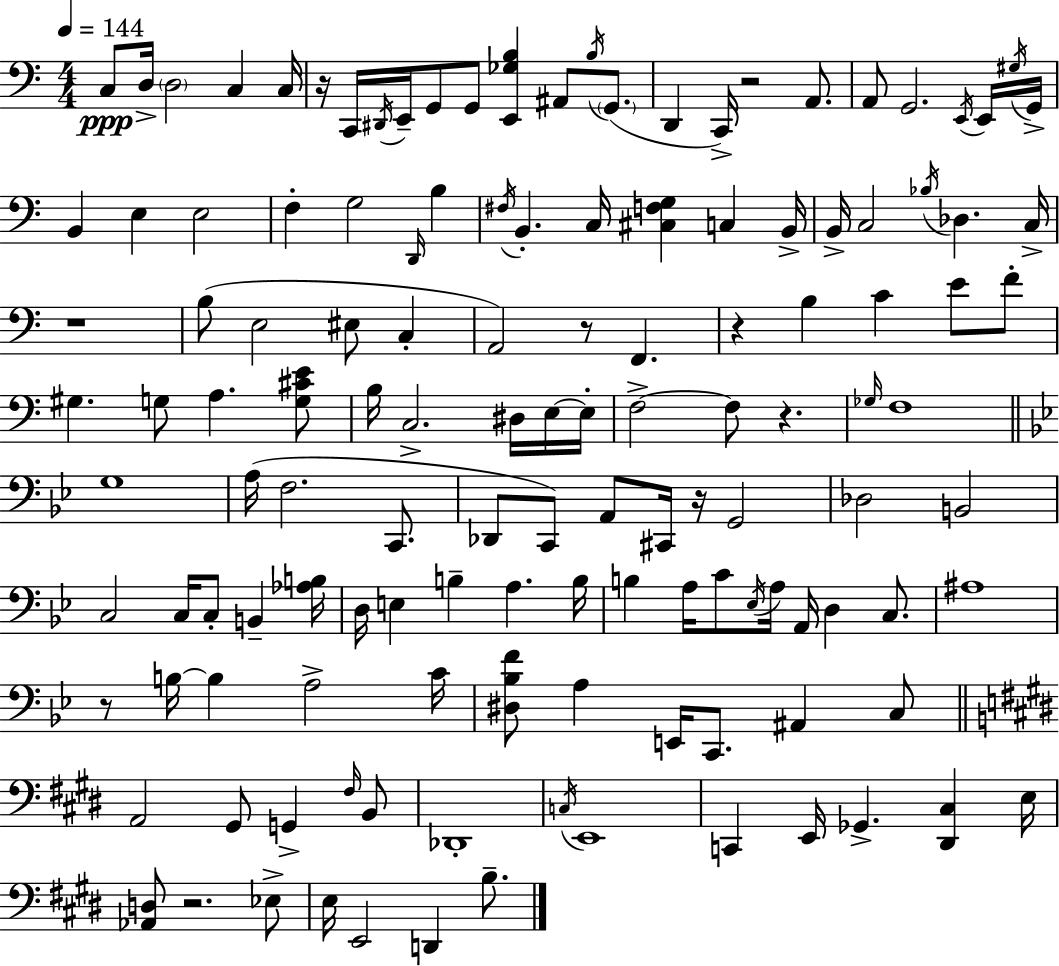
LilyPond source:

{
  \clef bass
  \numericTimeSignature
  \time 4/4
  \key a \minor
  \tempo 4 = 144
  c8\ppp d16-> \parenthesize d2 c4 c16 | r16 c,16 \acciaccatura { dis,16 } e,16-- g,8 g,8 <e, ges b>4 ais,8 \acciaccatura { b16 } \parenthesize g,8.( | d,4 c,16->) r2 a,8. | a,8 g,2. \acciaccatura { e,16 } e,16 \acciaccatura { gis16 } g,16-> | \break b,4 e4 e2 | f4-. g2 \grace { d,16 } b4 | \acciaccatura { fis16 } b,4.-. c16 <cis f g>4 c4 b,16-> | b,16-> c2 \acciaccatura { bes16 } des4. c16-> | \break r1 | b8( e2 eis8 c4-. | a,2) r8 f,4. | r4 b4 c'4 e'8 f'8-. | \break gis4. g8 a4. <g cis' e'>8 | b16 c2.-> dis16 e16~ e16-. | f2->~ f8 r4. | \grace { ges16 } f1 | \break \bar "||" \break \key bes \major g1 | a16( f2. c,8. | des,8 c,8) a,8 cis,16 r16 g,2 | des2 b,2 | \break c2 c16 c8-. b,4-- <aes b>16 | d16 e4 b4-- a4. b16 | b4 a16 c'8 \acciaccatura { ees16 } a16 a,16 d4 c8. | ais1 | \break r8 b16~ b4 a2-> c'16 | <dis bes f'>8 a4 e,16 c,8. ais,4 c8 | \bar "||" \break \key e \major a,2 gis,8 g,4-> \grace { fis16 } b,8 | des,1-. | \acciaccatura { c16 } e,1 | c,4 e,16 ges,4.-> <dis, cis>4 e16 | \break <aes, d>8 r2. ees8-> | e16 e,2 d,4 b8.-- | \bar "|."
}